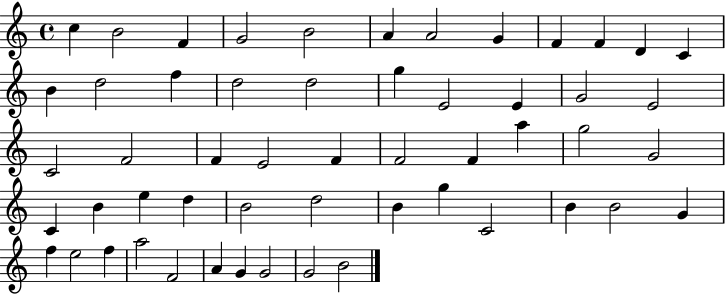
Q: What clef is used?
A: treble